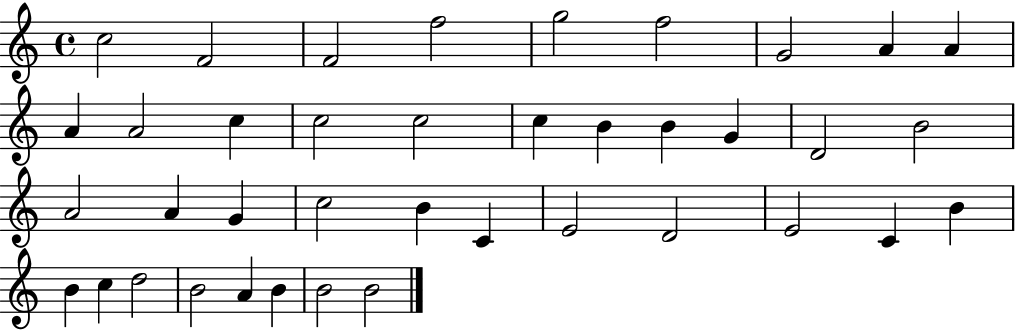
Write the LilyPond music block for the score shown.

{
  \clef treble
  \time 4/4
  \defaultTimeSignature
  \key c \major
  c''2 f'2 | f'2 f''2 | g''2 f''2 | g'2 a'4 a'4 | \break a'4 a'2 c''4 | c''2 c''2 | c''4 b'4 b'4 g'4 | d'2 b'2 | \break a'2 a'4 g'4 | c''2 b'4 c'4 | e'2 d'2 | e'2 c'4 b'4 | \break b'4 c''4 d''2 | b'2 a'4 b'4 | b'2 b'2 | \bar "|."
}